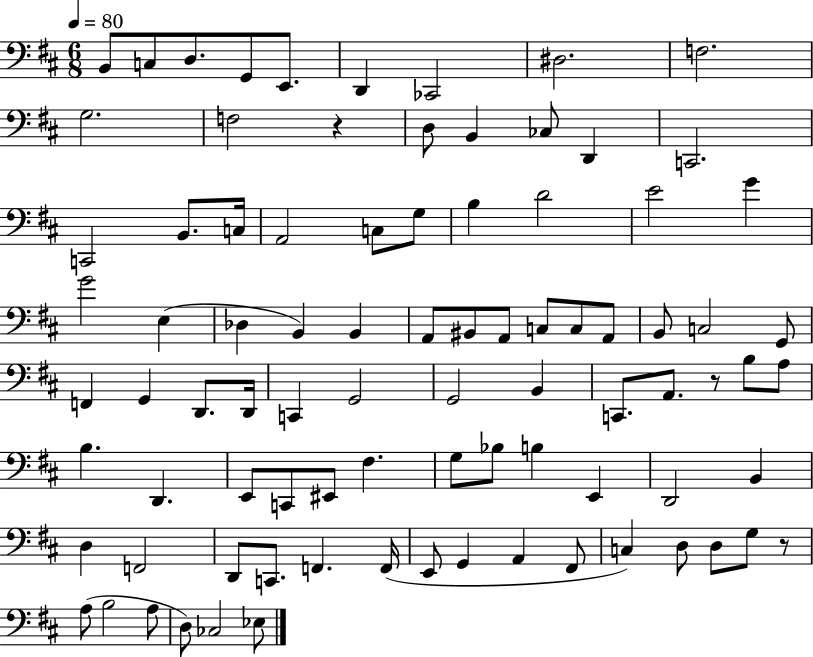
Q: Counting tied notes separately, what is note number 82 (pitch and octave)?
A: D3